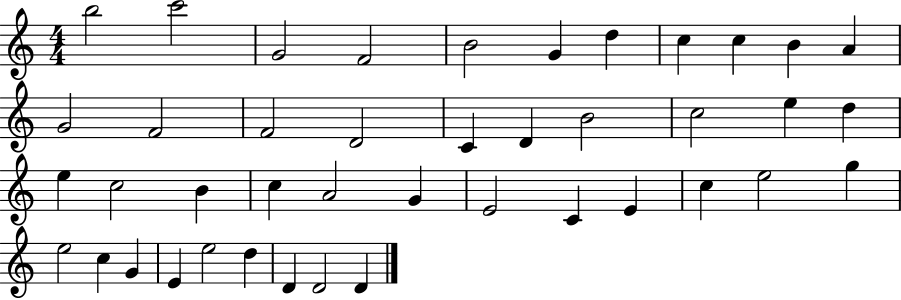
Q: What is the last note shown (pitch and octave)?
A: D4